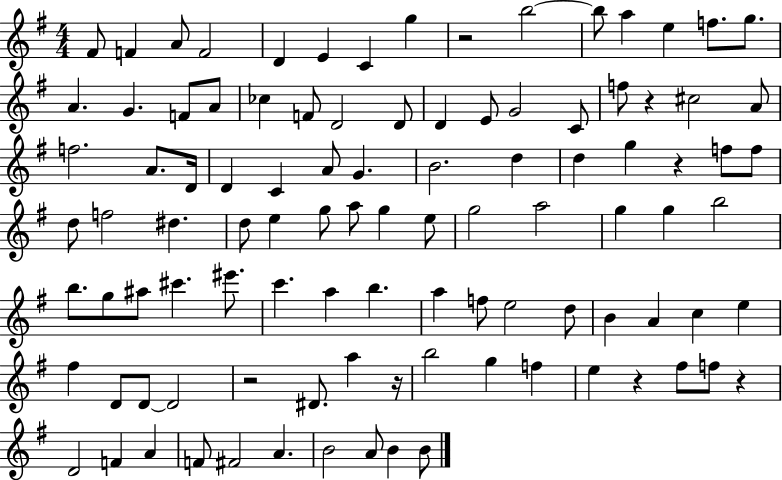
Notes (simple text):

F#4/e F4/q A4/e F4/h D4/q E4/q C4/q G5/q R/h B5/h B5/e A5/q E5/q F5/e. G5/e. A4/q. G4/q. F4/e A4/e Cb5/q F4/e D4/h D4/e D4/q E4/e G4/h C4/e F5/e R/q C#5/h A4/e F5/h. A4/e. D4/s D4/q C4/q A4/e G4/q. B4/h. D5/q D5/q G5/q R/q F5/e F5/e D5/e F5/h D#5/q. D5/e E5/q G5/e A5/e G5/q E5/e G5/h A5/h G5/q G5/q B5/h B5/e. G5/e A#5/e C#6/q. E#6/e. C6/q. A5/q B5/q. A5/q F5/e E5/h D5/e B4/q A4/q C5/q E5/q F#5/q D4/e D4/e D4/h R/h D#4/e. A5/q R/s B5/h G5/q F5/q E5/q R/q F#5/e F5/e R/q D4/h F4/q A4/q F4/e F#4/h A4/q. B4/h A4/e B4/q B4/e